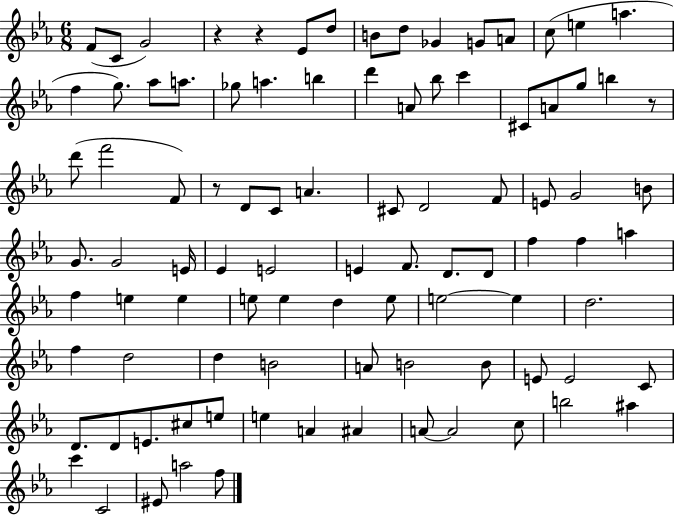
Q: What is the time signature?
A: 6/8